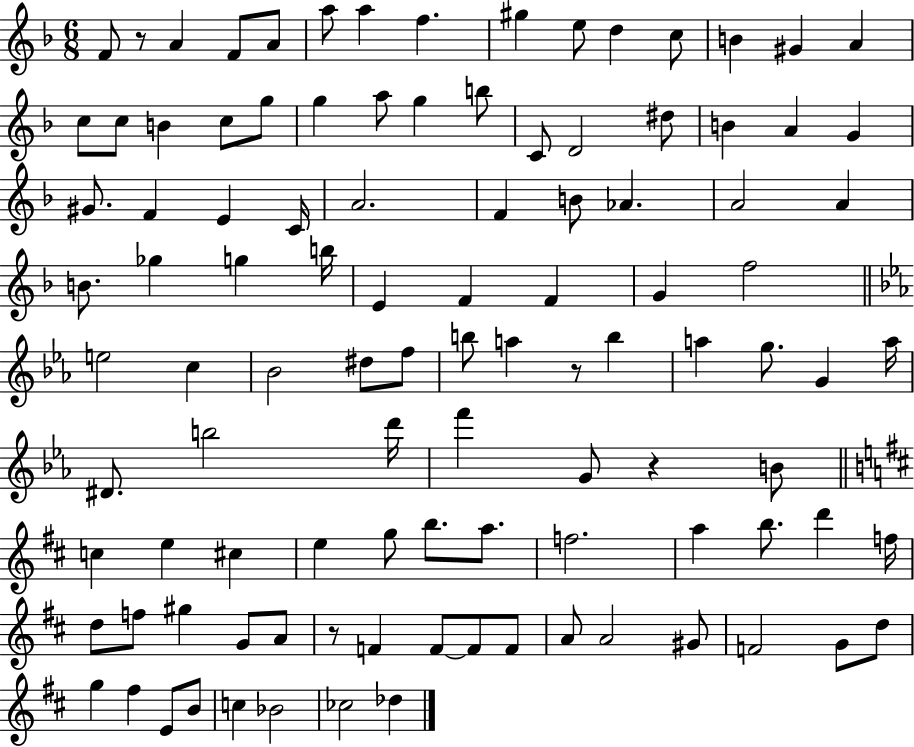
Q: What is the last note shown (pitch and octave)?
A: Db5